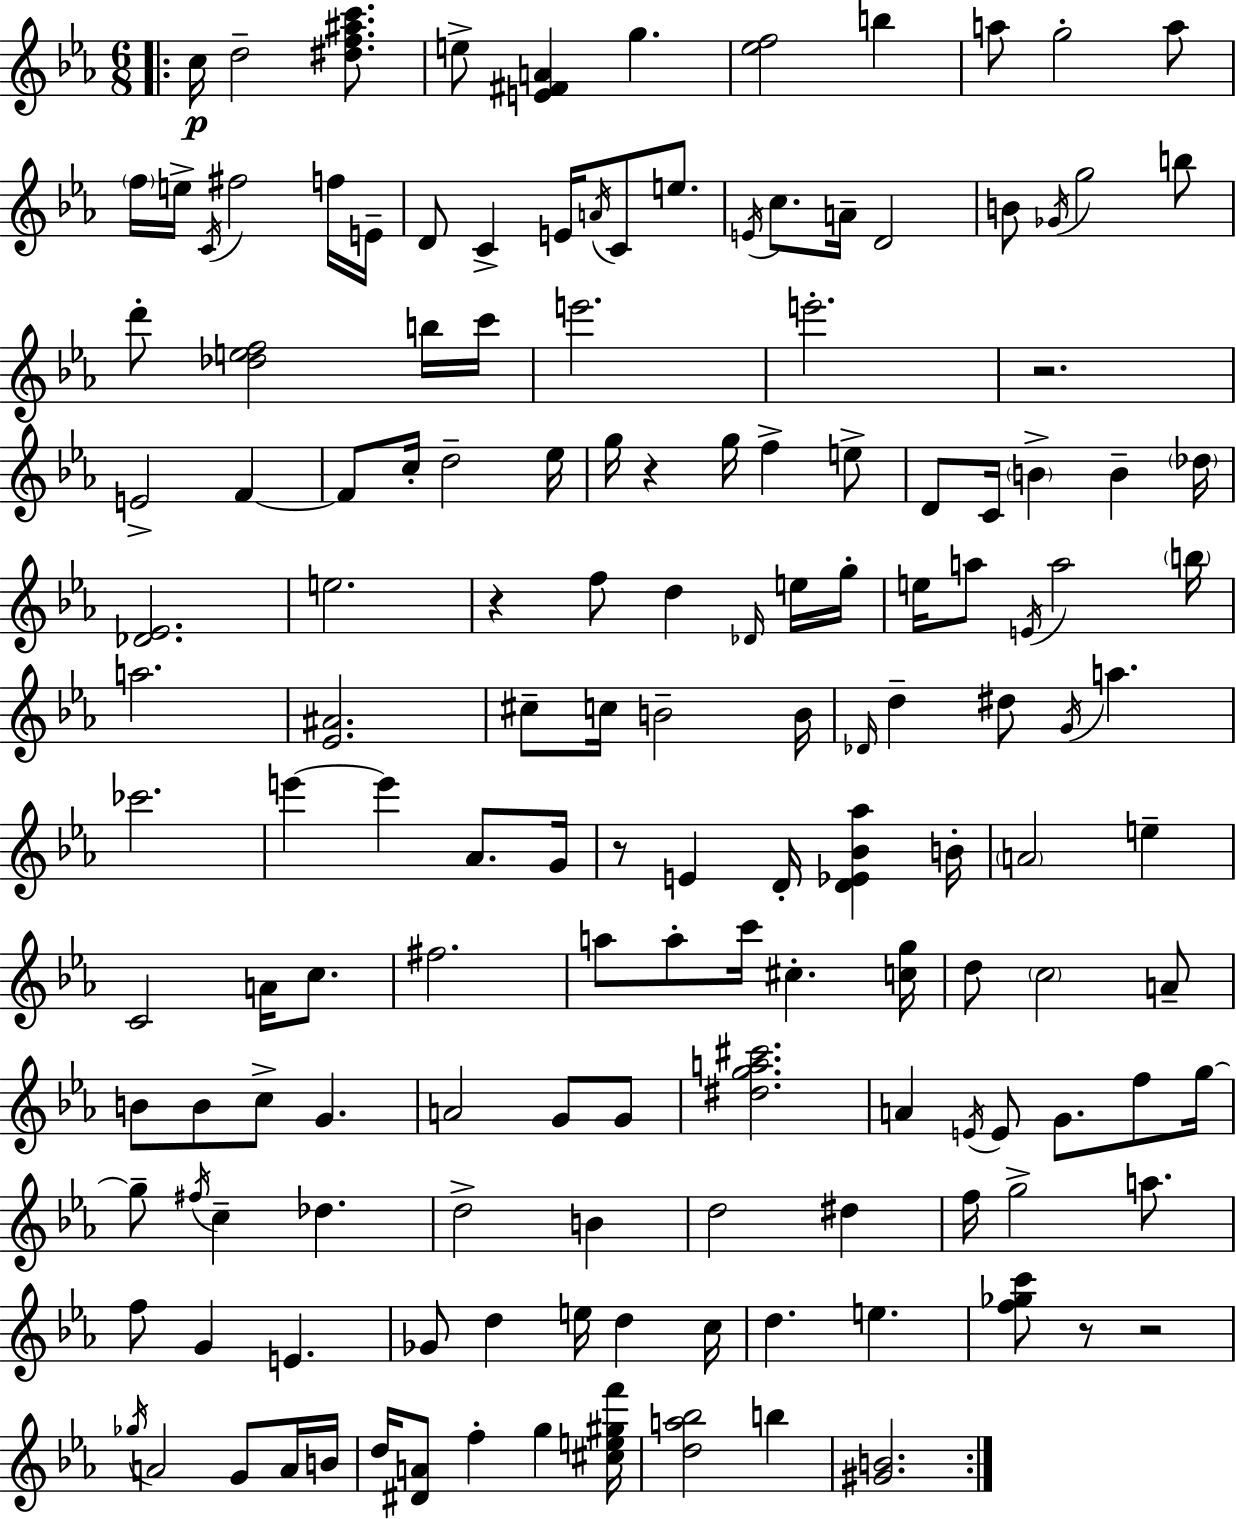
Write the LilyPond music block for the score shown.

{
  \clef treble
  \numericTimeSignature
  \time 6/8
  \key ees \major
  \repeat volta 2 { \bar ".|:" c''16\p d''2-- <dis'' f'' ais'' c'''>8. | e''8-> <e' fis' a'>4 g''4. | <ees'' f''>2 b''4 | a''8 g''2-. a''8 | \break \parenthesize f''16 e''16-> \acciaccatura { c'16 } fis''2 f''16 e'16-- | d'8 c'4-> e'16 \acciaccatura { a'16 } c'8 e''8. | \acciaccatura { e'16 } c''8. a'16-- d'2 | b'8 \acciaccatura { ges'16 } g''2 b''8 | \break d'''8-. <des'' e'' f''>2 b''16 c'''16 | e'''2. | e'''2.-. | r2. | \break e'2-> f'4~ | f'8 c''16-. d''2-- ees''16 | g''16 r4 g''16 f''4-> e''8-> | d'8 c'16 \parenthesize b'4-> b'4-- \parenthesize des''16 | \break <des' ees'>2. | e''2. | r4 f''8 d''4 \grace { des'16 } e''16 g''16-. | e''16 a''8 \acciaccatura { e'16 } a''2 \parenthesize b''16 | \break a''2. | <ees' ais'>2. | cis''8-- c''16 b'2-- b'16 | \grace { des'16 } d''4-- dis''8 \acciaccatura { g'16 } a''4. | \break ces'''2. | e'''4~ e'''4 aes'8. g'16 | r8 e'4 d'16-. <d' ees' bes' aes''>4 b'16-. | \parenthesize a'2 e''4-- | \break c'2 a'16 c''8. | fis''2. | a''8 a''8-. c'''16 cis''4.-. <c'' g''>16 | d''8 \parenthesize c''2 a'8-- | \break b'8 b'8 c''8-> g'4. | a'2 g'8 g'8 | <dis'' g'' a'' cis'''>2. | a'4 \acciaccatura { e'16 } e'8 g'8. f''8 g''16~ | \break g''8-- \acciaccatura { fis''16 } c''4-- des''4. | d''2-> b'4 | d''2 dis''4 | f''16 g''2-> a''8. | \break f''8 g'4 e'4. | ges'8 d''4 e''16 d''4 c''16 | d''4. e''4. | <f'' ges'' c'''>8 r8 r2 | \break \acciaccatura { ges''16 } a'2 g'8 a'16 b'16 | d''16 <dis' a'>8 f''4-. g''4 <cis'' e'' gis'' f'''>16 | <d'' a'' bes''>2 b''4 | <gis' b'>2. | \break }
}